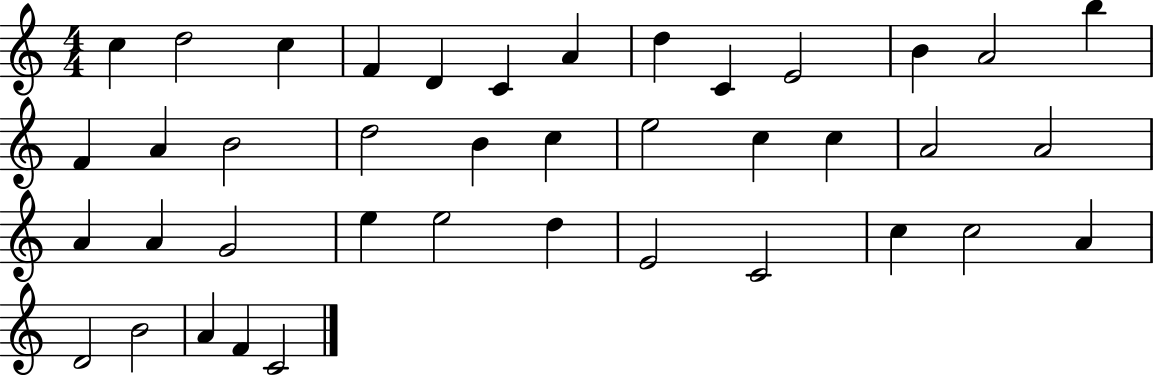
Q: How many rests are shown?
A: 0